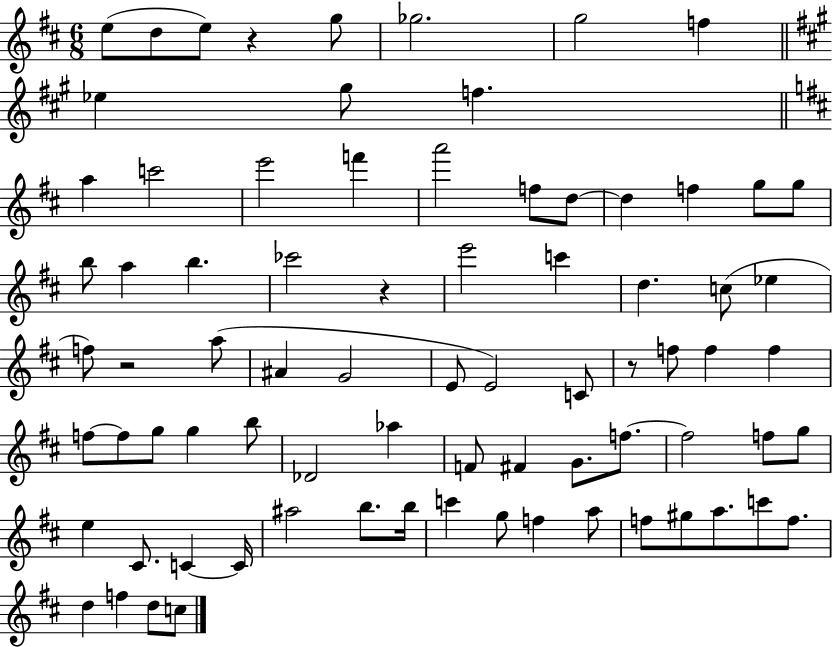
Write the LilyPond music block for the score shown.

{
  \clef treble
  \numericTimeSignature
  \time 6/8
  \key d \major
  e''8( d''8 e''8) r4 g''8 | ges''2. | g''2 f''4 | \bar "||" \break \key a \major ees''4 gis''8 f''4. | \bar "||" \break \key d \major a''4 c'''2 | e'''2 f'''4 | a'''2 f''8 d''8~ | d''4 f''4 g''8 g''8 | \break b''8 a''4 b''4. | ces'''2 r4 | e'''2 c'''4 | d''4. c''8( ees''4 | \break f''8) r2 a''8( | ais'4 g'2 | e'8 e'2) c'8 | r8 f''8 f''4 f''4 | \break f''8~ f''8 g''8 g''4 b''8 | des'2 aes''4 | f'8 fis'4 g'8. f''8.~ | f''2 f''8 g''8 | \break e''4 cis'8. c'4~ c'16 | ais''2 b''8. b''16 | c'''4 g''8 f''4 a''8 | f''8 gis''8 a''8. c'''8 f''8. | \break d''4 f''4 d''8 c''8 | \bar "|."
}